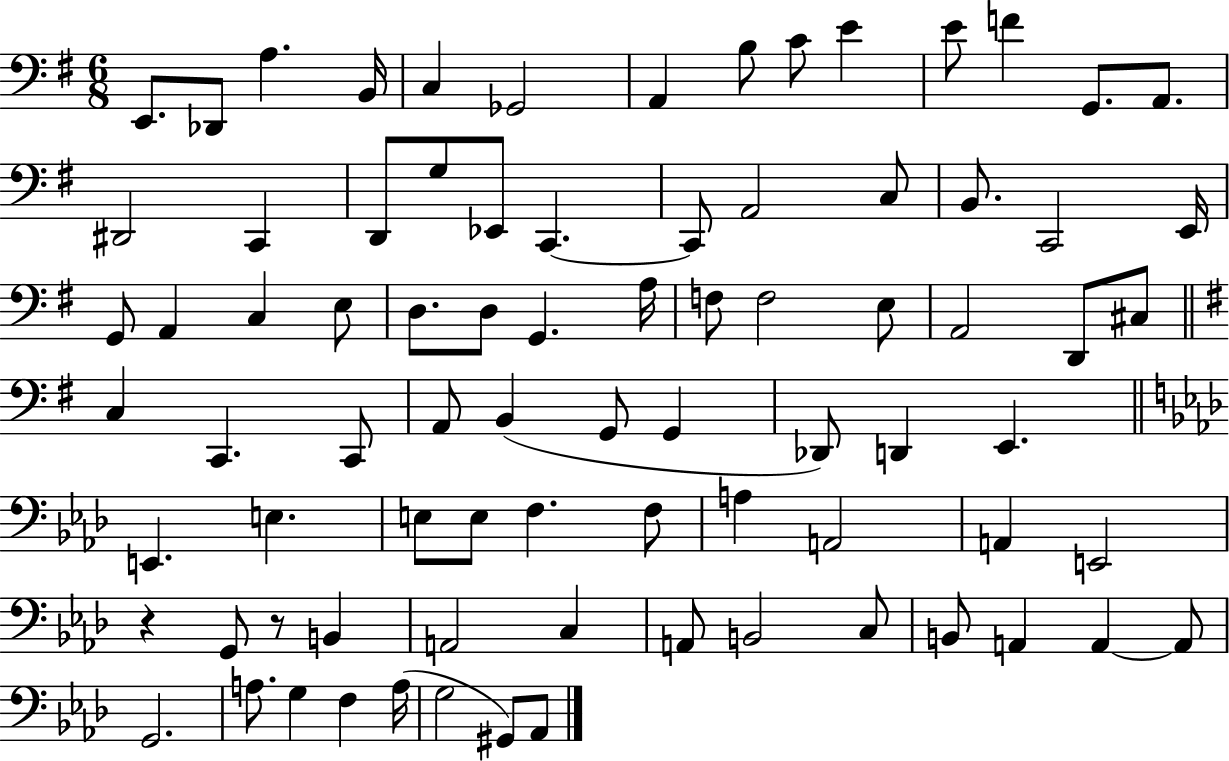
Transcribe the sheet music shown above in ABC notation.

X:1
T:
M:6/8
L:1/8
K:G clef=bass
E,,3/2 _D,, A,3 B,,/2 | C,2 _G,,4 | A,,2 B, C E2 | E =F2 G,,3/2 A,,3/2 |
^D,,4 C,,2 | D,, G, _E,, C,,3- | C,, A,,4 C, | B,,3/2 C,,4 E,,/2 |
G,, A,,2 C,2 E, | D,3/2 D, G,,3 A,/2 | =F, =F,4 E, | A,,4 D,, ^C, ||
K:G clef=bass
C,2 C,,3 C,, | A,, (B,,2 G,, G,,2 | _D,,) =D,,2 E,,3 ||
K:Ab clef=bass
=E,,3 =E,3 | =E, =E, F,3 F, | =A,2 =A,,4 | =A,,2 =E,,4 |
z2 G,, z =B,,2 | =A,,4 C,2 | =A,, =B,,4 C, | =B,, =A,,2 =A,,2- =A,, |
G,,6 | =A,3/2 G,2 F,2 (=A,/2 | G,4 ^G,,) A,, |]